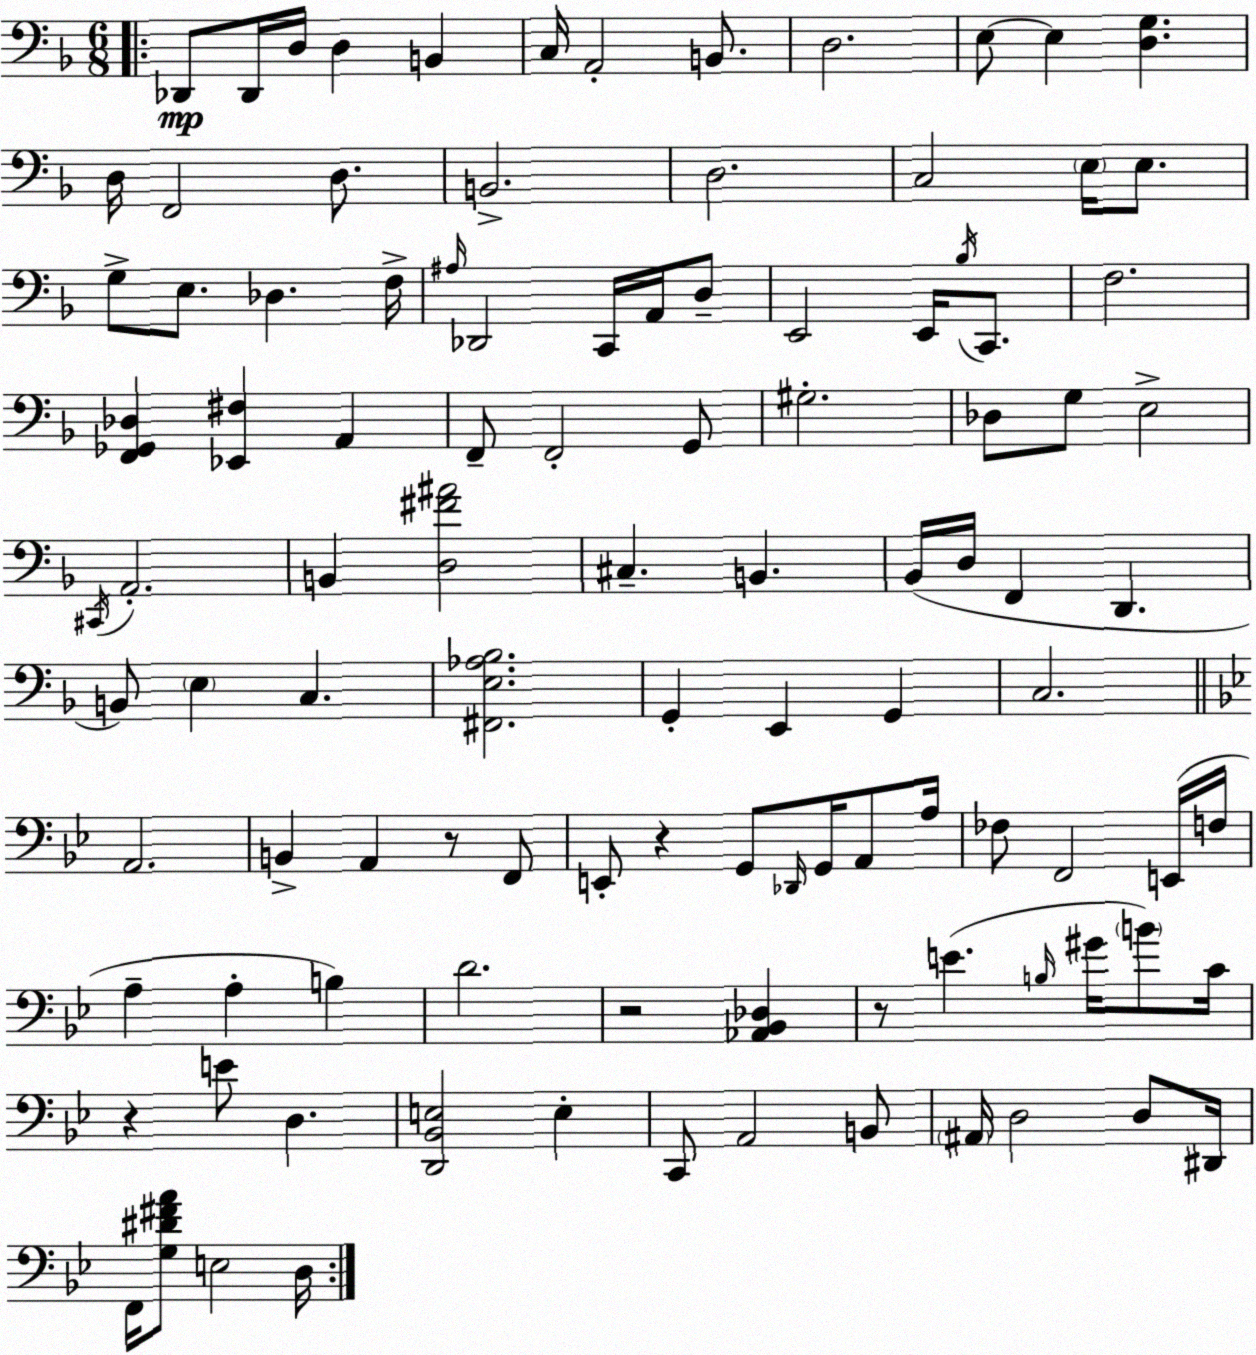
X:1
T:
M:6/8
L:1/8
K:F clef=bass
|: !mp!_D,, _D,,/2 =D,/2 =D,2 =B,,2 | C,/2 .A,,4 =B,,3/2 | D,6 | E,- E,2 [D,G,]3 |
D,/2 F,,4 D,3/2 | !accent!=B,,6 | D,6 | C,4 E,/2 E,3/2 |
!accent!G, E,3/2 _D,3 !accent!F,/2 | {^A,/2} _D,,4 C,,/2 =A,,/2 !tenuto!=D, | E,,4 E,,/2 {/B,/2} C,,3/2 | F,6 |
[F,,_G,,_D,]2 [_E,,^F,]2 A,,2 | !tenuto!F,, .F,,4 G,, | .^G,6 | _D, G, !accent!E,4 |
{/^C,,/2} .A,,6 | =B,,2 [D,^F^A]4 | !tenuto!^C,3 =B,,3 | (B,,/2 D,/2 F,,2 D,,3 |
=B,,) E,2 C,3 | [^F,,E,_A,B,]6 | .G,,2 E,,2 G,,2 | C,6 ||
K:Bb clef=bass
A,,6 | !accent!=B,,2 A,,2 z F,, | .=E,, z2 G,, {_D,,/2} G,,/2 A,, A,/2 | _F, =F,,4 (=E,,/2 =F,/2 |
!tenuto!A,2 .A,2 =B,2) | D6 | z4 [_A,,B,,_D,]2 | z (=E3 {=B,/2} ^G/2 =B) C/2 |
z2 =E D,3 | [D,,B,,=E,]4 .=E,2 | C,, A,,4 =B,, | ^A,,/2 D,4 D, ^D,,/2 |
F,,/2 [G,^D^FA] =E,4 =D,/2 :|